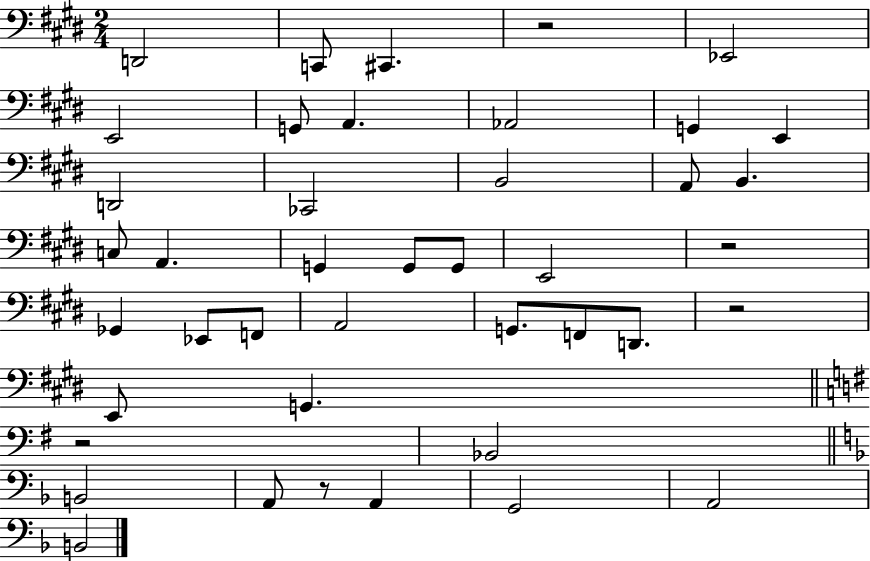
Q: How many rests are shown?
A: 5